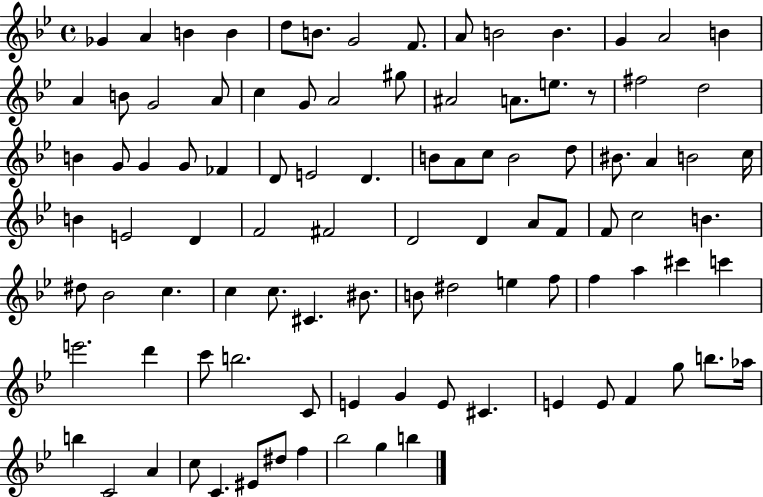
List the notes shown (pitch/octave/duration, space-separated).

Gb4/q A4/q B4/q B4/q D5/e B4/e. G4/h F4/e. A4/e B4/h B4/q. G4/q A4/h B4/q A4/q B4/e G4/h A4/e C5/q G4/e A4/h G#5/e A#4/h A4/e. E5/e. R/e F#5/h D5/h B4/q G4/e G4/q G4/e Fb4/q D4/e E4/h D4/q. B4/e A4/e C5/e B4/h D5/e B#4/e. A4/q B4/h C5/s B4/q E4/h D4/q F4/h F#4/h D4/h D4/q A4/e F4/e F4/e C5/h B4/q. D#5/e Bb4/h C5/q. C5/q C5/e. C#4/q. B#4/e. B4/e D#5/h E5/q F5/e F5/q A5/q C#6/q C6/q E6/h. D6/q C6/e B5/h. C4/e E4/q G4/q E4/e C#4/q. E4/q E4/e F4/q G5/e B5/e. Ab5/s B5/q C4/h A4/q C5/e C4/q. E#4/e D#5/e F5/q Bb5/h G5/q B5/q